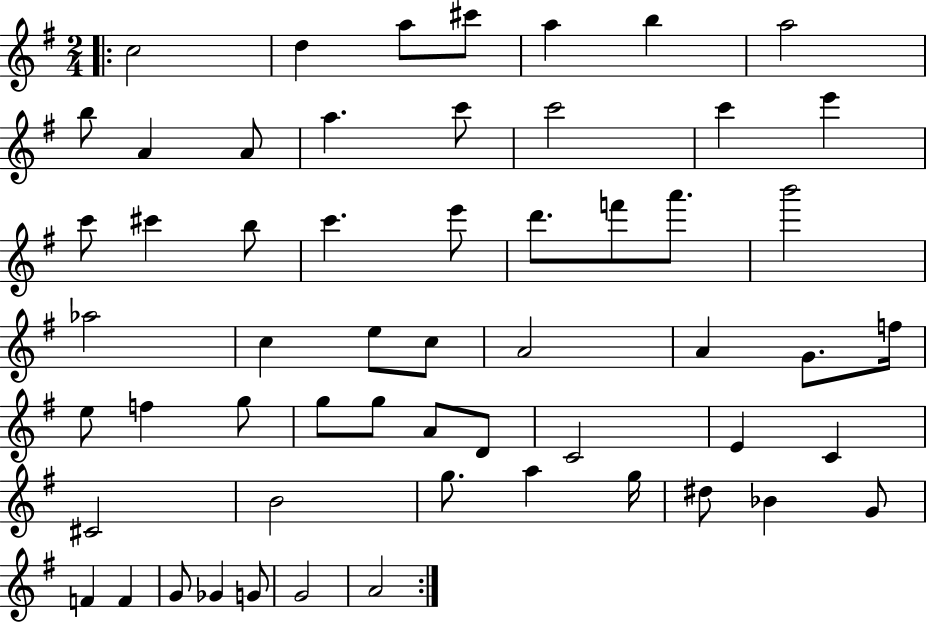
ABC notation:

X:1
T:
M:2/4
L:1/8
K:G
|: c4 | d2 a ^c' | a2 b2 | a4 |
b A2 A | a3 c' | c'4 | c'2 e'2 |
c' ^c'2 b | c'3 e' | d'3/2 =f' a'3/2 | b'4 |
_a4 | c2 e c | A4 | A2 G3/2 =f/2 |
e =f2 g | g g A D | C4 | E2 C2 |
^C4 | B4 | g3/2 a2 g/2 | ^d _B2 G |
=F2 =F2 | G _G2 =G | G4 | A4 :|